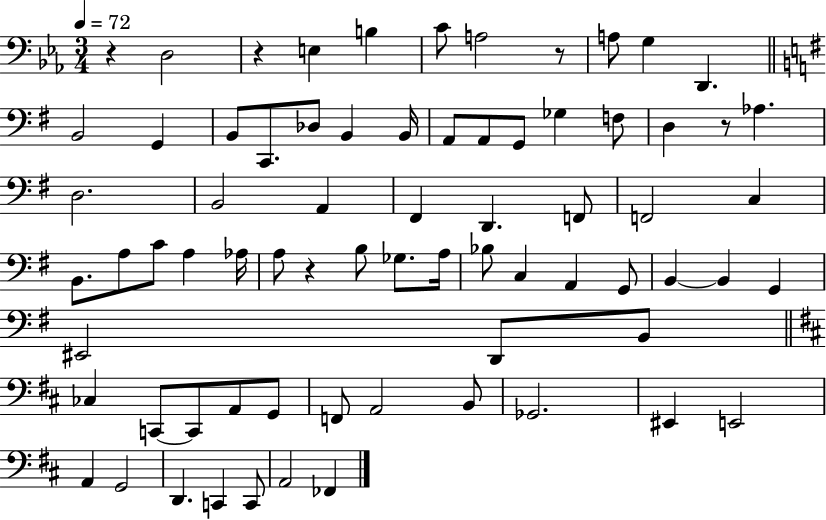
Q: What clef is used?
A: bass